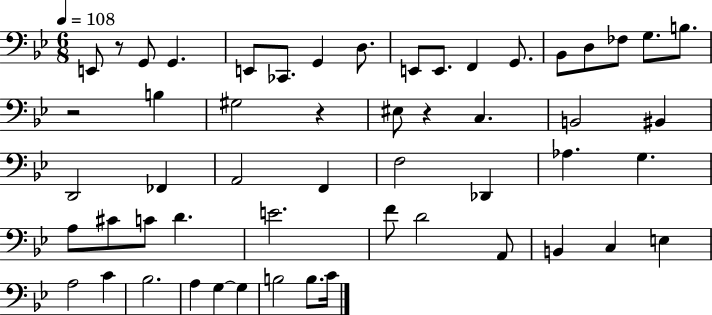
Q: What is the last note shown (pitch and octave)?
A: C4